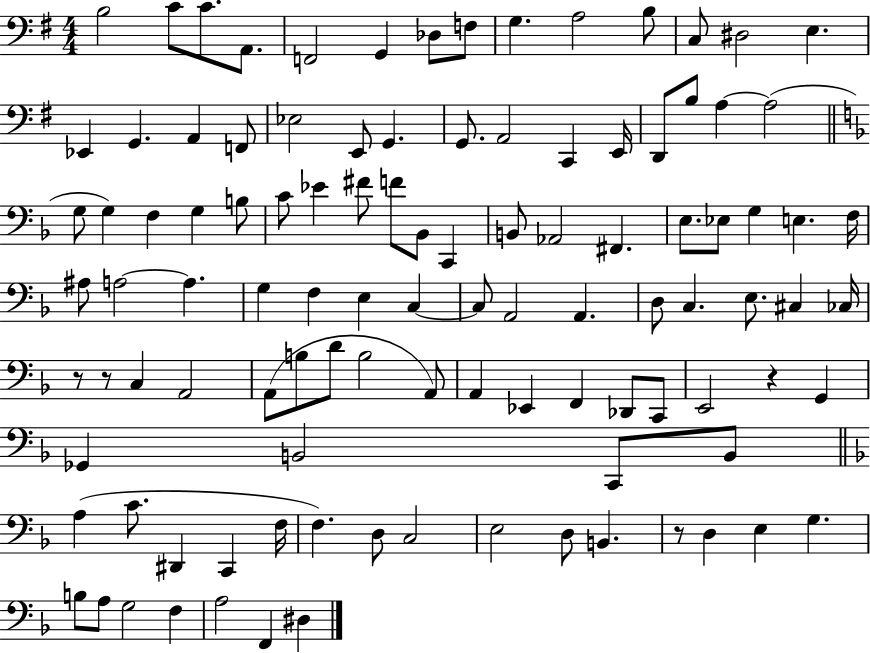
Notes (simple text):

B3/h C4/e C4/e. A2/e. F2/h G2/q Db3/e F3/e G3/q. A3/h B3/e C3/e D#3/h E3/q. Eb2/q G2/q. A2/q F2/e Eb3/h E2/e G2/q. G2/e. A2/h C2/q E2/s D2/e B3/e A3/q A3/h G3/e G3/q F3/q G3/q B3/e C4/e Eb4/q F#4/e F4/e Bb2/e C2/q B2/e Ab2/h F#2/q. E3/e. Eb3/e G3/q E3/q. F3/s A#3/e A3/h A3/q. G3/q F3/q E3/q C3/q C3/e A2/h A2/q. D3/e C3/q. E3/e. C#3/q Cb3/s R/e R/e C3/q A2/h A2/e B3/e D4/e B3/h A2/e A2/q Eb2/q F2/q Db2/e C2/e E2/h R/q G2/q Gb2/q B2/h C2/e B2/e A3/q C4/e. D#2/q C2/q F3/s F3/q. D3/e C3/h E3/h D3/e B2/q. R/e D3/q E3/q G3/q. B3/e A3/e G3/h F3/q A3/h F2/q D#3/q